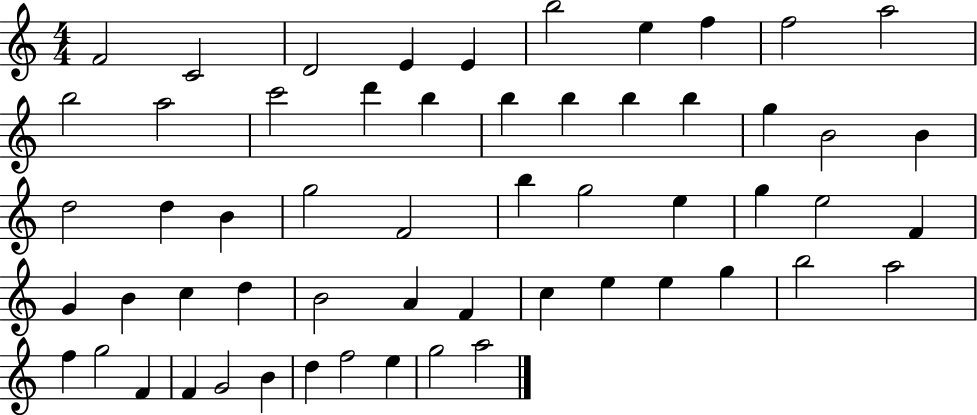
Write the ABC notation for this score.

X:1
T:
M:4/4
L:1/8
K:C
F4 C4 | D4 E2 E2 | b4 e2 f2 | f4 a4 |
b4 a4 | c'4 d'2 b2 | b2 b2 b2 b2 | g2 B4 B2 |
d4 d2 B2 | g4 F4 | b2 g4 e2 | g2 e4 F2 |
G2 B2 c2 d2 | B4 A2 F2 | c2 e2 e2 g2 | b4 a4 |
f2 g4 F2 | F2 G4 B2 | d2 f4 e2 | g4 a4 |]